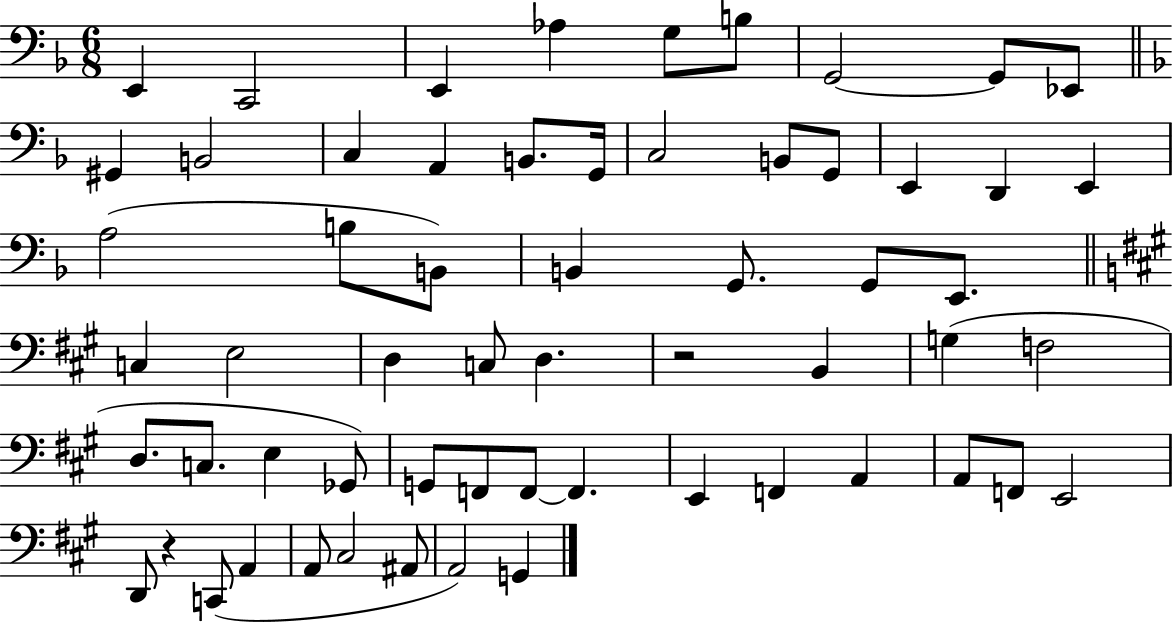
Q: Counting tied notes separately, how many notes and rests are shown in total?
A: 60